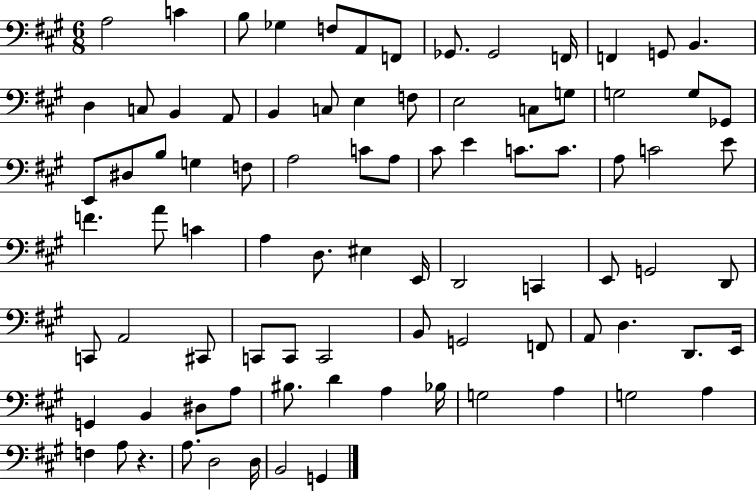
{
  \clef bass
  \numericTimeSignature
  \time 6/8
  \key a \major
  a2 c'4 | b8 ges4 f8 a,8 f,8 | ges,8. ges,2 f,16 | f,4 g,8 b,4. | \break d4 c8 b,4 a,8 | b,4 c8 e4 f8 | e2 c8 g8 | g2 g8 ges,8 | \break e,8 dis8 b8 g4 f8 | a2 c'8 a8 | cis'8 e'4 c'8. c'8. | a8 c'2 e'8 | \break f'4. a'8 c'4 | a4 d8. eis4 e,16 | d,2 c,4 | e,8 g,2 d,8 | \break c,8 a,2 cis,8 | c,8 c,8 c,2 | b,8 g,2 f,8 | a,8 d4. d,8. e,16 | \break g,4 b,4 dis8 a8 | bis8. d'4 a4 bes16 | g2 a4 | g2 a4 | \break f4 a8 r4. | a8. d2 d16 | b,2 g,4 | \bar "|."
}